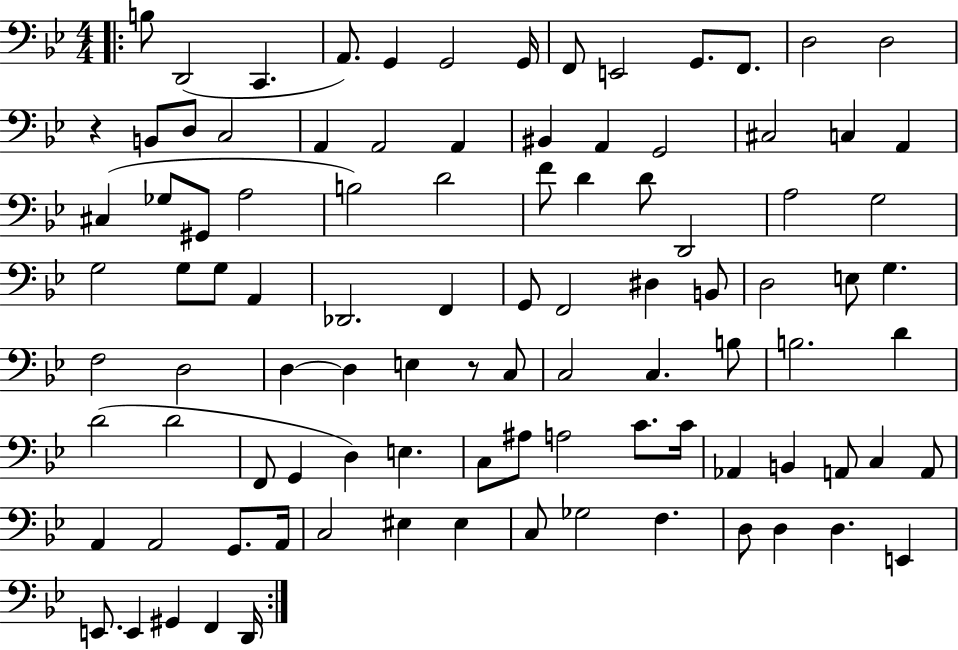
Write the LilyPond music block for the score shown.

{
  \clef bass
  \numericTimeSignature
  \time 4/4
  \key bes \major
  \repeat volta 2 { \bar ".|:" b8 d,2( c,4. | a,8.) g,4 g,2 g,16 | f,8 e,2 g,8. f,8. | d2 d2 | \break r4 b,8 d8 c2 | a,4 a,2 a,4 | bis,4 a,4 g,2 | cis2 c4 a,4 | \break cis4( ges8 gis,8 a2 | b2) d'2 | f'8 d'4 d'8 d,2 | a2 g2 | \break g2 g8 g8 a,4 | des,2. f,4 | g,8 f,2 dis4 b,8 | d2 e8 g4. | \break f2 d2 | d4~ d4 e4 r8 c8 | c2 c4. b8 | b2. d'4 | \break d'2( d'2 | f,8 g,4 d4) e4. | c8 ais8 a2 c'8. c'16 | aes,4 b,4 a,8 c4 a,8 | \break a,4 a,2 g,8. a,16 | c2 eis4 eis4 | c8 ges2 f4. | d8 d4 d4. e,4 | \break e,8. e,4 gis,4 f,4 d,16 | }
}